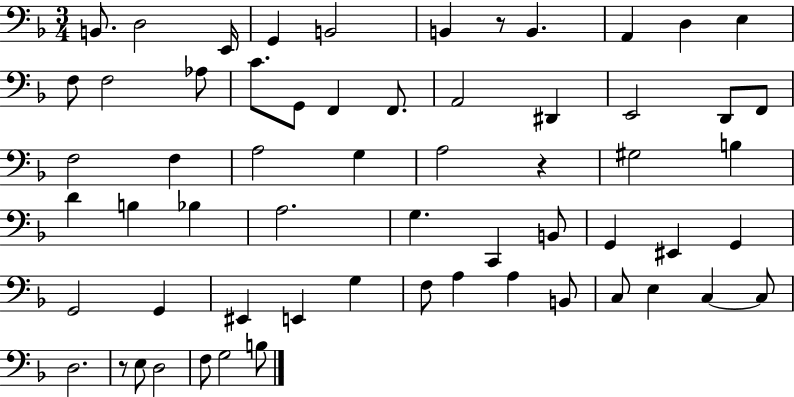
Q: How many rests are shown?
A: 3